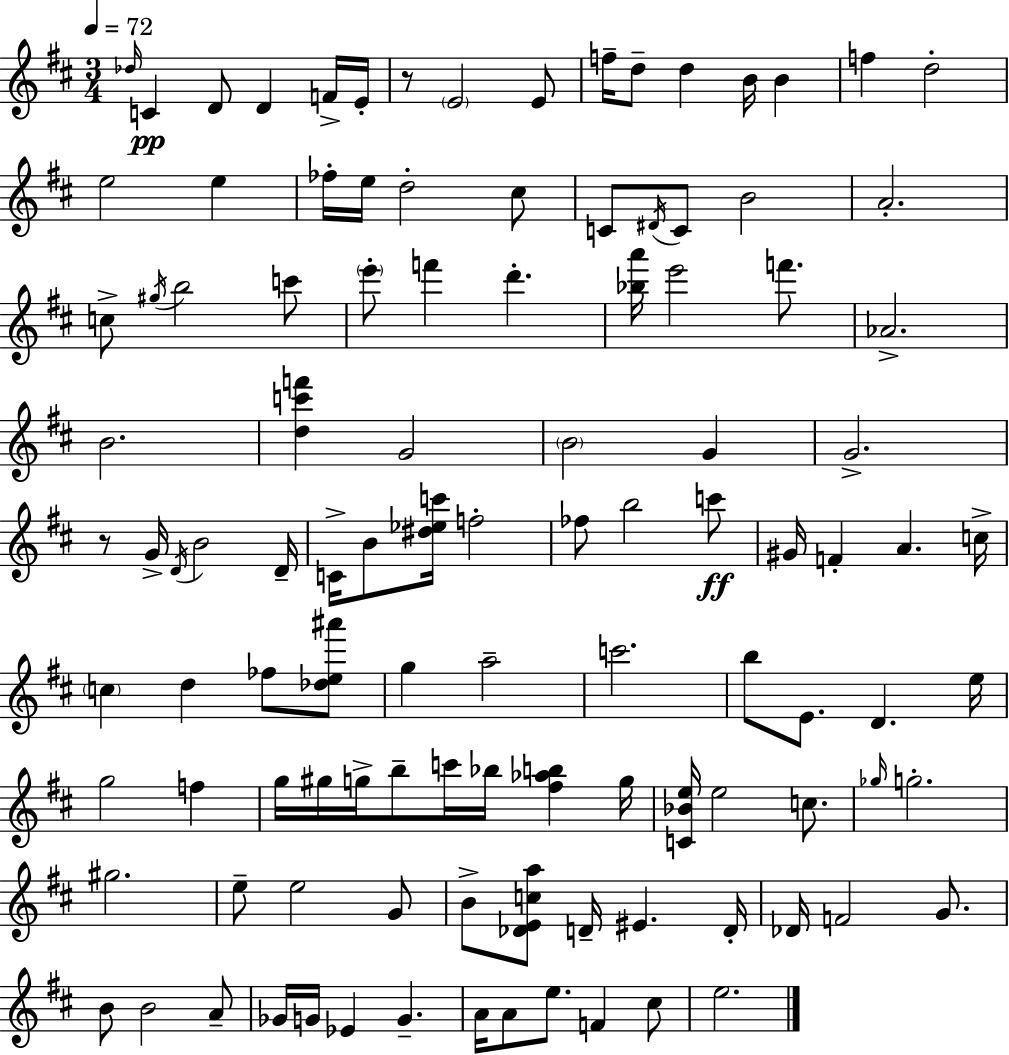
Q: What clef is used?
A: treble